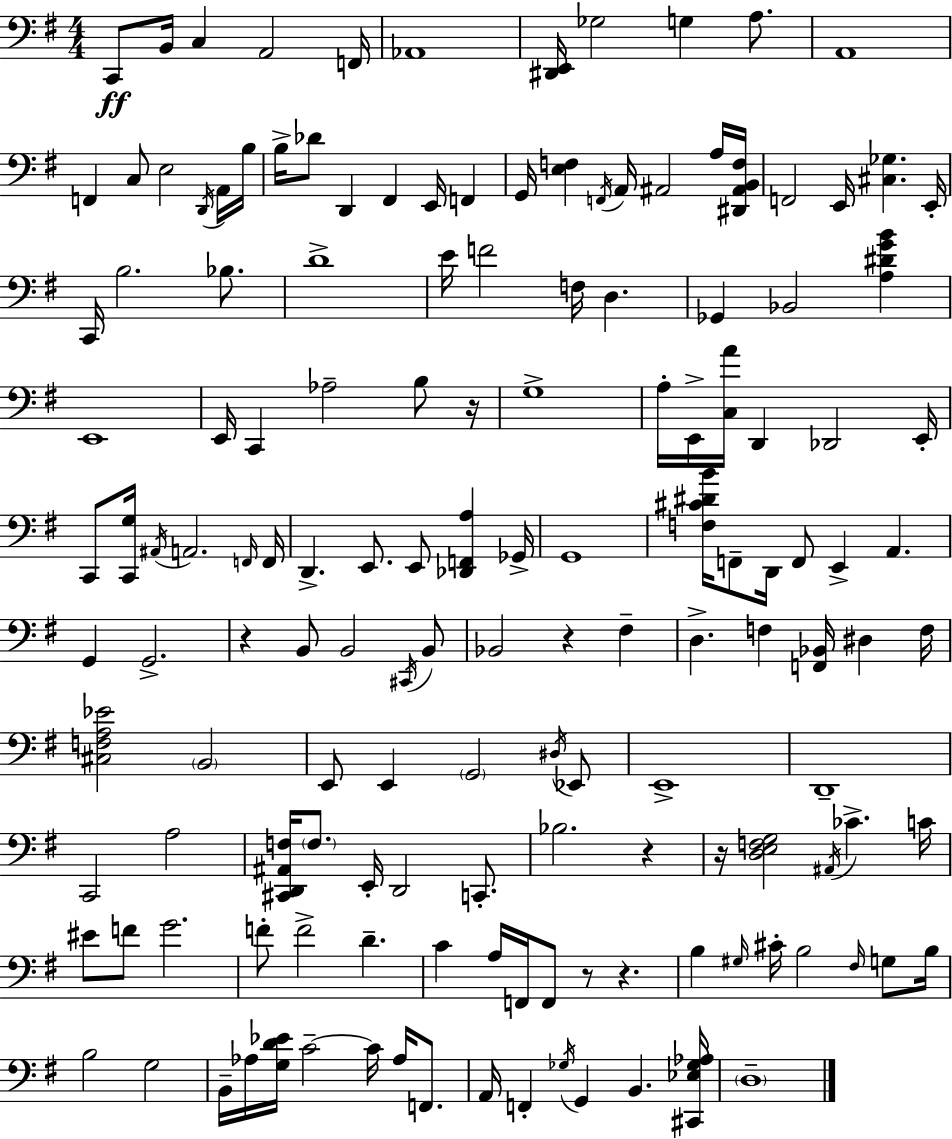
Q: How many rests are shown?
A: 7